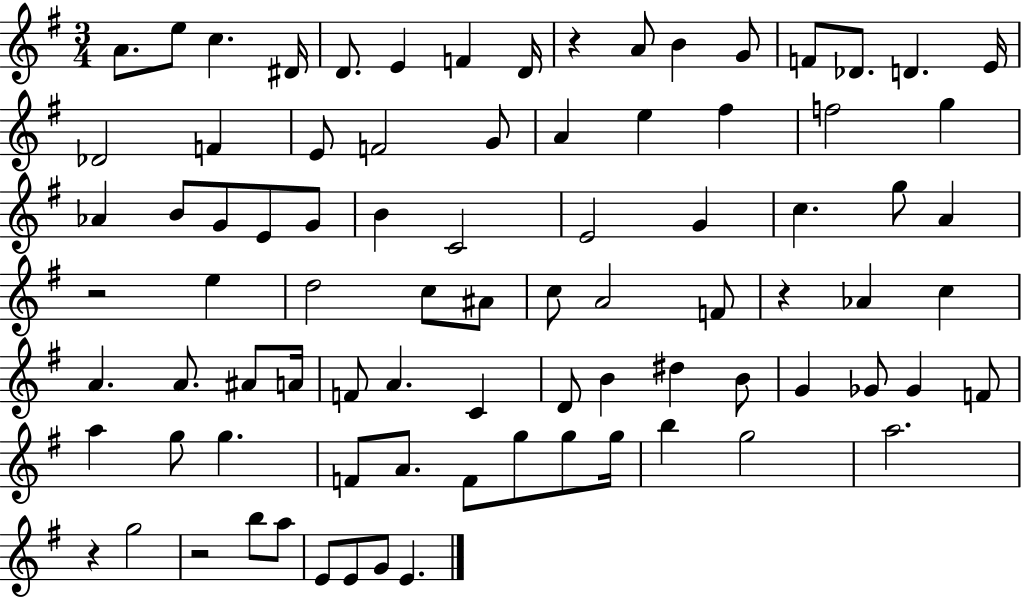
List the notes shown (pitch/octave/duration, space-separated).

A4/e. E5/e C5/q. D#4/s D4/e. E4/q F4/q D4/s R/q A4/e B4/q G4/e F4/e Db4/e. D4/q. E4/s Db4/h F4/q E4/e F4/h G4/e A4/q E5/q F#5/q F5/h G5/q Ab4/q B4/e G4/e E4/e G4/e B4/q C4/h E4/h G4/q C5/q. G5/e A4/q R/h E5/q D5/h C5/e A#4/e C5/e A4/h F4/e R/q Ab4/q C5/q A4/q. A4/e. A#4/e A4/s F4/e A4/q. C4/q D4/e B4/q D#5/q B4/e G4/q Gb4/e Gb4/q F4/e A5/q G5/e G5/q. F4/e A4/e. F4/e G5/e G5/e G5/s B5/q G5/h A5/h. R/q G5/h R/h B5/e A5/e E4/e E4/e G4/e E4/q.